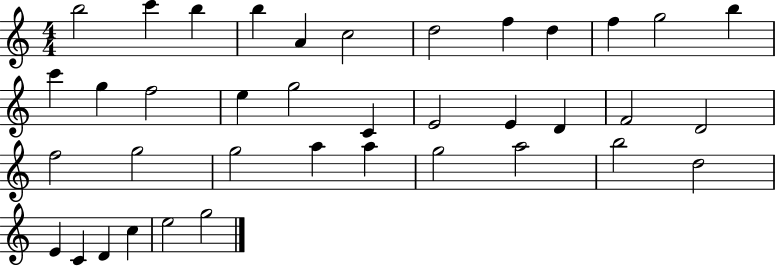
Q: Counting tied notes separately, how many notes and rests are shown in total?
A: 38